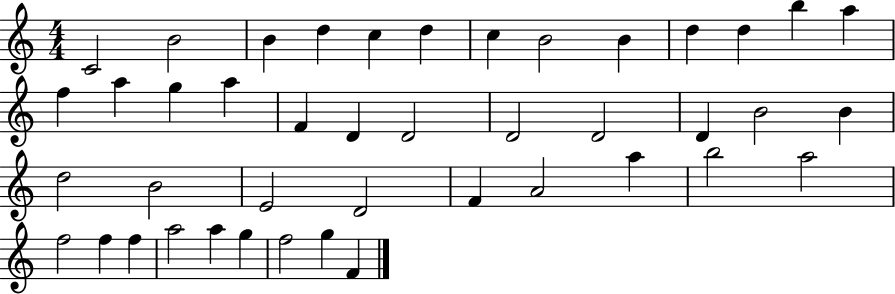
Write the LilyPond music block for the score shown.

{
  \clef treble
  \numericTimeSignature
  \time 4/4
  \key c \major
  c'2 b'2 | b'4 d''4 c''4 d''4 | c''4 b'2 b'4 | d''4 d''4 b''4 a''4 | \break f''4 a''4 g''4 a''4 | f'4 d'4 d'2 | d'2 d'2 | d'4 b'2 b'4 | \break d''2 b'2 | e'2 d'2 | f'4 a'2 a''4 | b''2 a''2 | \break f''2 f''4 f''4 | a''2 a''4 g''4 | f''2 g''4 f'4 | \bar "|."
}